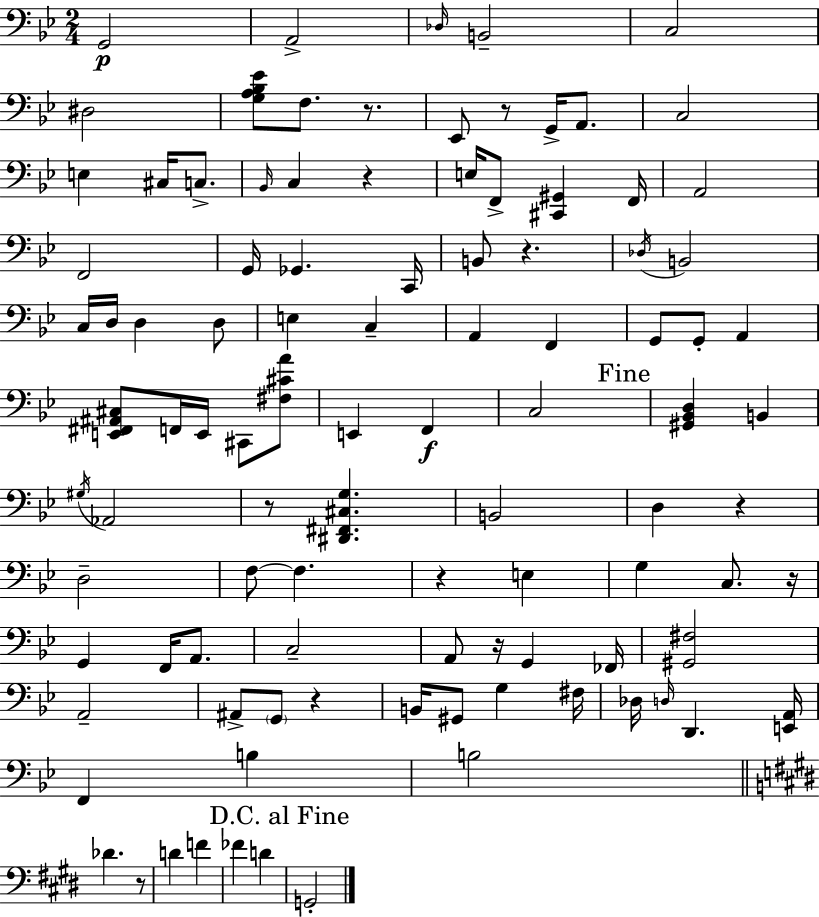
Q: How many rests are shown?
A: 11